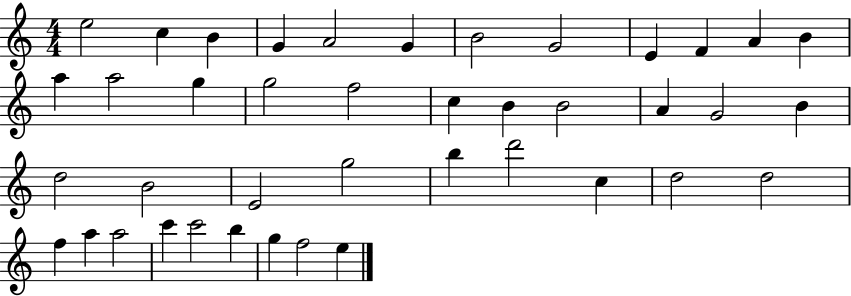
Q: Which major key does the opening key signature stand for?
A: C major